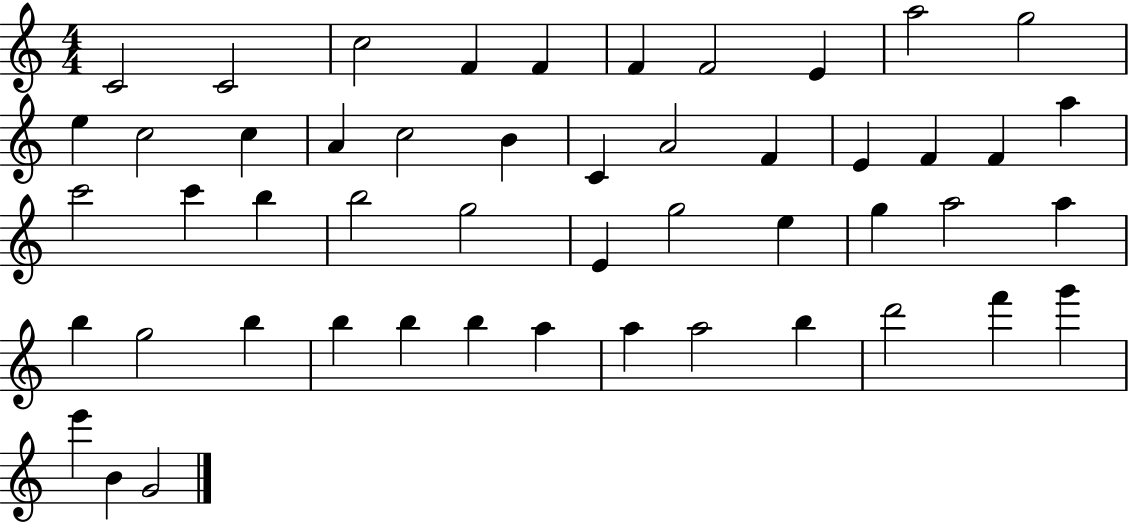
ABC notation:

X:1
T:
M:4/4
L:1/8
K:C
C4 C4 | c4 F2 F2 | F2 F4 E2 | a4 g4 |
e2 c4 c2 | A2 c4 B2 | C2 A4 F2 | E2 F2 F2 a2 |
c'4 c'2 b2 | b4 g4 | E2 g4 e2 | g2 a4 a2 |
b2 g4 b2 | b2 b2 b2 a2 | a2 a4 b2 | d'4 f'2 g'2 |
e'2 B2 G4 |]